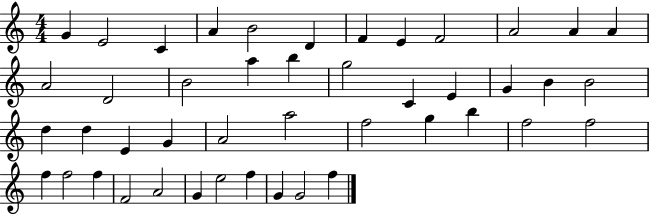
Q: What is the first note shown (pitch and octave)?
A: G4